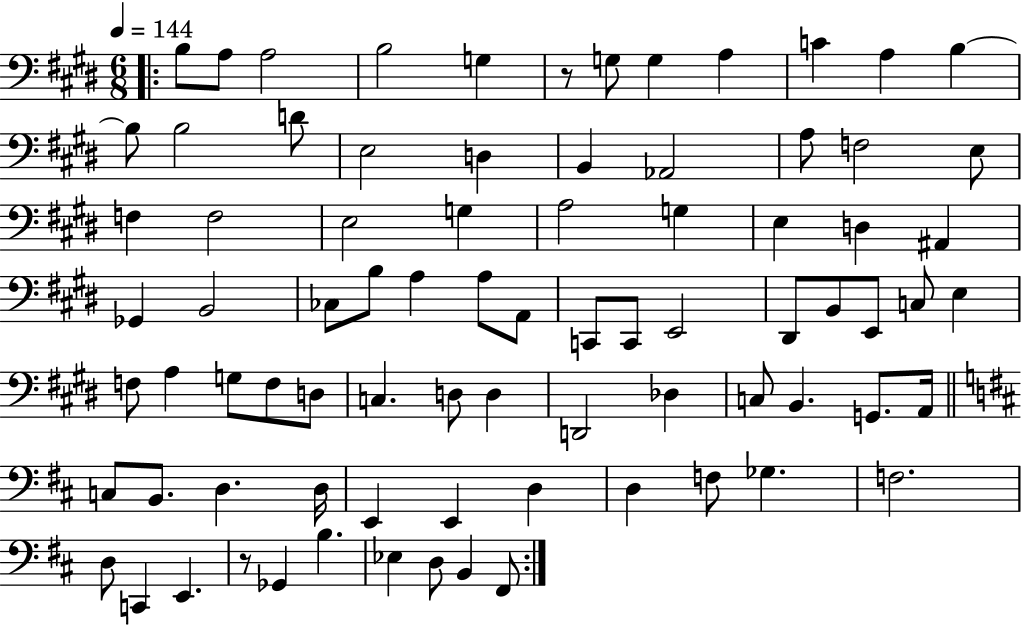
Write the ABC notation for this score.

X:1
T:
M:6/8
L:1/8
Q:1/4=144
K:E clef=bass
|: B, A, A,4 | B,4 =G,2 | z =G, =G,2 A,2 | =C2 A,2 B,2- |
B, B,4 =D | E,4 =D,2 | B,,2 _A,,4 | A, =F,4 E, |
=F,2 =F,4 | E,4 =G,2 | A,4 =G,2 | E,2 =D,2 ^A,,2 |
_G,,2 B,,4 | _C, B, A,2 A, A,, | =C,, =C,, E,,4 | D,, B,, E,, =C, E,2 |
=F, A,2 =G, =F, =D, | =C,3 =D, =D,2 | =D,,4 _D,2 | =C, B,,3 =G,,3/2 A,,/2 ||
K:D clef=bass
=C, B,,3/2 D,3 D,/2 | E,,2 E,,2 D,2 | D,2 =F, _G,3 | =F,6 |
D, =C,,2 E,,3 | z _G,,2 B,3 | _E,2 D, B,,2 F,, :|